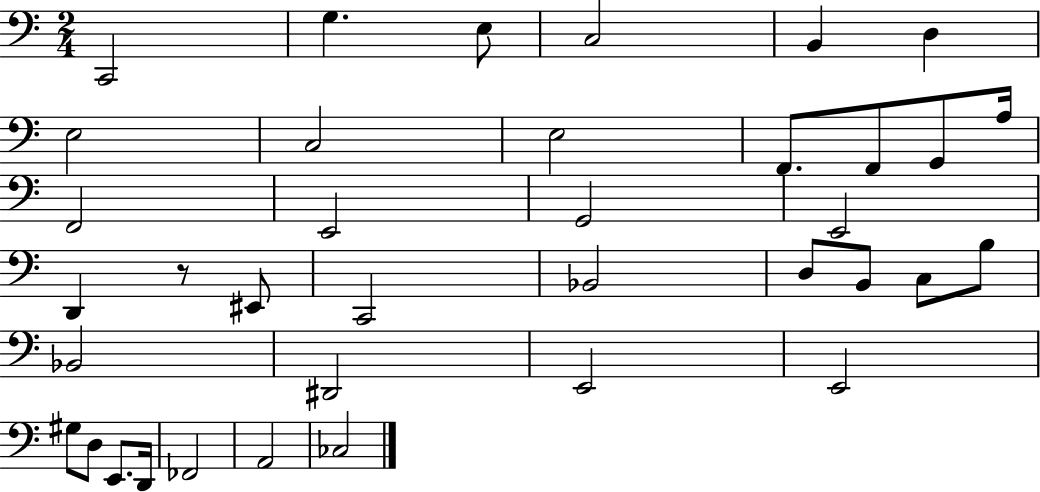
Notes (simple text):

C2/h G3/q. E3/e C3/h B2/q D3/q E3/h C3/h E3/h F2/e. F2/e G2/e A3/s F2/h E2/h G2/h E2/h D2/q R/e E#2/e C2/h Bb2/h D3/e B2/e C3/e B3/e Bb2/h D#2/h E2/h E2/h G#3/e D3/e E2/e. D2/s Fb2/h A2/h Cb3/h